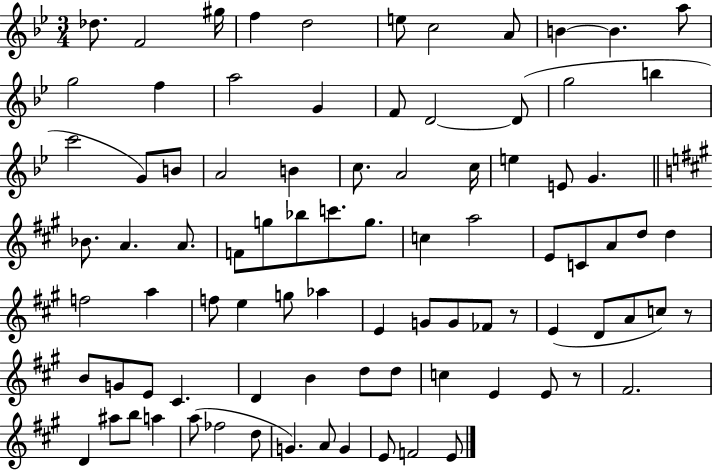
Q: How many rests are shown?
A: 3